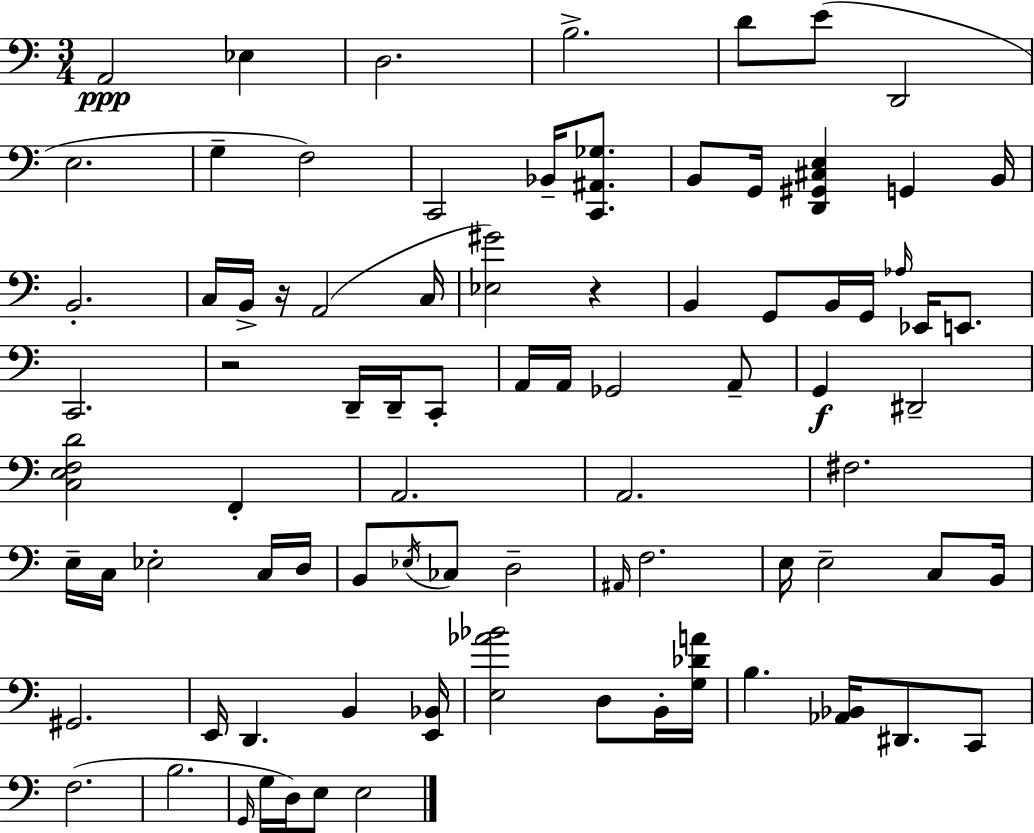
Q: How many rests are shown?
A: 3